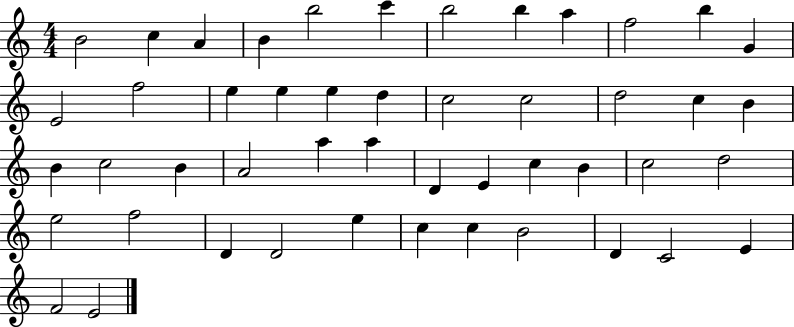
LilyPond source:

{
  \clef treble
  \numericTimeSignature
  \time 4/4
  \key c \major
  b'2 c''4 a'4 | b'4 b''2 c'''4 | b''2 b''4 a''4 | f''2 b''4 g'4 | \break e'2 f''2 | e''4 e''4 e''4 d''4 | c''2 c''2 | d''2 c''4 b'4 | \break b'4 c''2 b'4 | a'2 a''4 a''4 | d'4 e'4 c''4 b'4 | c''2 d''2 | \break e''2 f''2 | d'4 d'2 e''4 | c''4 c''4 b'2 | d'4 c'2 e'4 | \break f'2 e'2 | \bar "|."
}